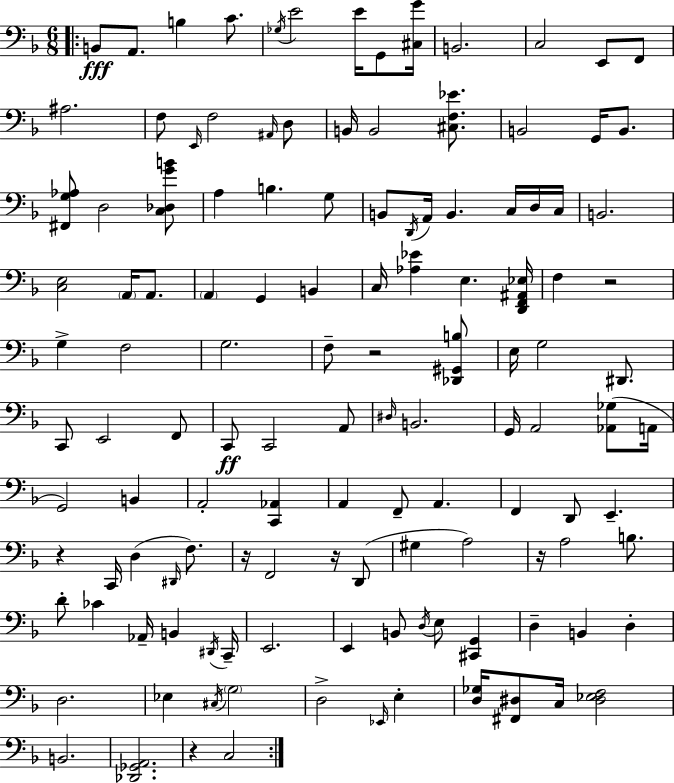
{
  \clef bass
  \numericTimeSignature
  \time 6/8
  \key d \minor
  \repeat volta 2 { \bar ".|:" b,8\fff a,8. b4 c'8. | \acciaccatura { ges16 } e'2 e'16 g,8 <cis g'>16 | b,2. | c2 e,8 f,8 | \break ais2. | f8 \grace { e,16 } f2 \grace { ais,16 } d8 | b,16 b,2 <cis f ees'>8. | b,2 g,16 b,8. | \break <fis, g aes>8 d2 <c des g' b'>8 | a4 b4. g8 | b,8 \acciaccatura { d,16 } a,16 b,4. c16 d16 c16 | b,2. | \break <c e>2 \parenthesize a,16 a,8. | \parenthesize a,4 g,4 b,4 | c16 <aes ees'>4 e4. <d, f, ais, ees>16 | f4 r2 | \break g4-> f2 | g2. | f8-- r2 <des, gis, b>8 | e16 g2 dis,8. | \break c,8 e,2 f,8 | c,8\ff c,2 a,8 | \grace { dis16 } b,2. | g,16 a,2 <aes, ges>8( a,16 | \break g,2) b,4 | a,2-. <c, aes,>4 | a,4 f,8-- a,4. | f,4 d,8 e,4.-- | \break r4 c,16 d4( \grace { dis,16 } f8.) | r16 f,2 r16 d,8( | gis4 a2) | r16 a2 b8. | \break d'8-. ces'4 aes,16-- b,4 \acciaccatura { dis,16 } c,16-- | e,2. | e,4 b,8 \acciaccatura { d16 } e8 <cis, g,>4 | d4-- b,4 d4-. | \break d2. | ees4 \acciaccatura { cis16 } \parenthesize g2 | d2-> \grace { ees,16 } e4-. | <d ges>16 <fis, dis>8 c16 <dis ees f>2 | \break b,2. | <des, ges, a,>2. | r4 c2 | }
}